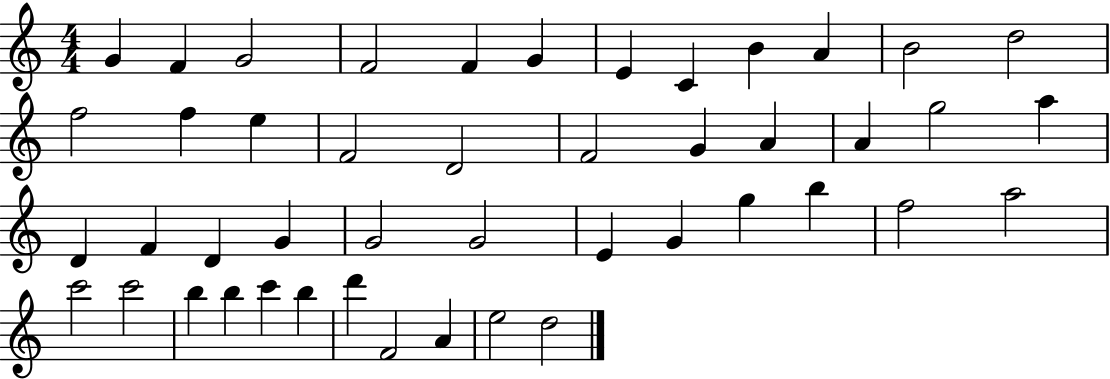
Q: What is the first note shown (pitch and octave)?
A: G4